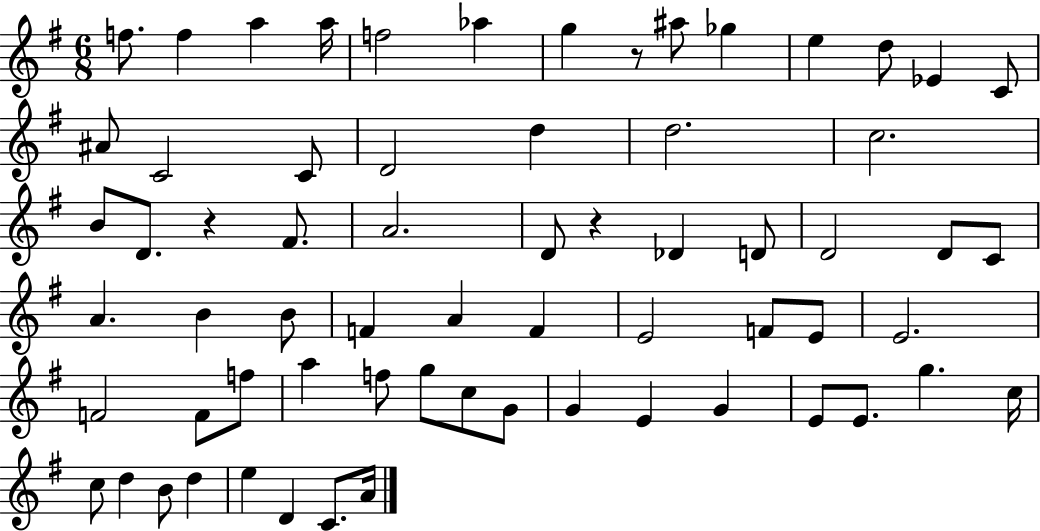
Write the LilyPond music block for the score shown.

{
  \clef treble
  \numericTimeSignature
  \time 6/8
  \key g \major
  f''8. f''4 a''4 a''16 | f''2 aes''4 | g''4 r8 ais''8 ges''4 | e''4 d''8 ees'4 c'8 | \break ais'8 c'2 c'8 | d'2 d''4 | d''2. | c''2. | \break b'8 d'8. r4 fis'8. | a'2. | d'8 r4 des'4 d'8 | d'2 d'8 c'8 | \break a'4. b'4 b'8 | f'4 a'4 f'4 | e'2 f'8 e'8 | e'2. | \break f'2 f'8 f''8 | a''4 f''8 g''8 c''8 g'8 | g'4 e'4 g'4 | e'8 e'8. g''4. c''16 | \break c''8 d''4 b'8 d''4 | e''4 d'4 c'8. a'16 | \bar "|."
}